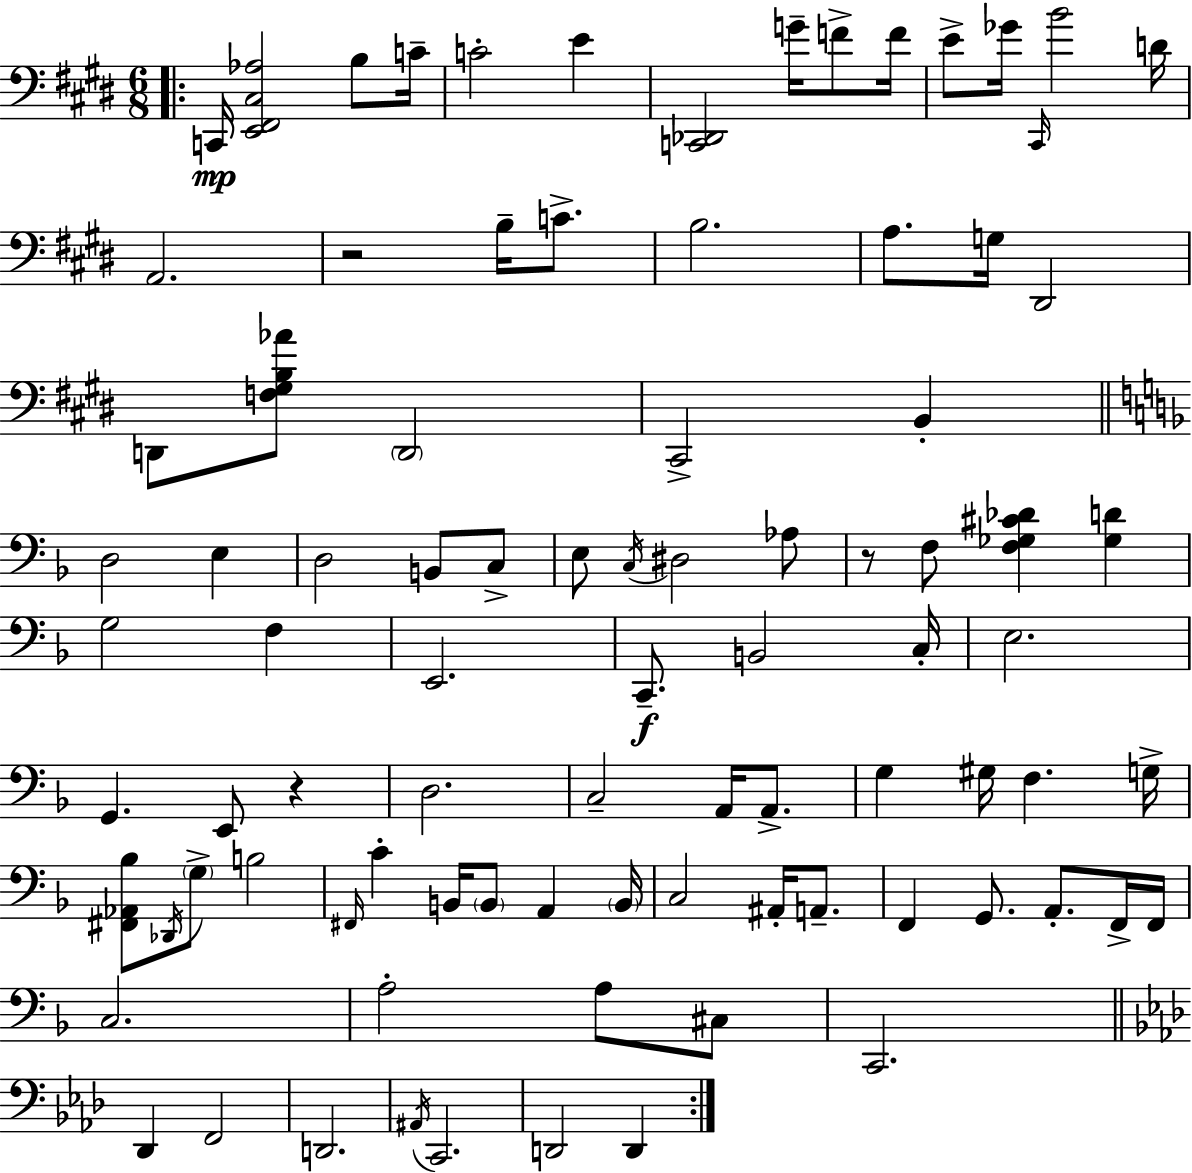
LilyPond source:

{
  \clef bass
  \numericTimeSignature
  \time 6/8
  \key e \major
  \repeat volta 2 { \bar ".|:" c,16\mp <e, fis, cis aes>2 b8 c'16-- | c'2-. e'4 | <c, des,>2 g'16-- f'8-> f'16 | e'8-> ges'16 \grace { cis,16 } b'2 d'16 | \break a,2. | r2 b16-- c'8.-> | b2. | a8. g16 dis,2 | \break d,8 <f gis b aes'>8 \parenthesize d,2 | cis,2-> b,4-. | \bar "||" \break \key f \major d2 e4 | d2 b,8 c8-> | e8 \acciaccatura { c16 } dis2 aes8 | r8 f8 <f ges cis' des'>4 <ges d'>4 | \break g2 f4 | e,2. | c,8.--\f b,2 c16-. | e2. | \break g,4. e,8 r4 | d2. | c2-- a,16 a,8.-> | g4 gis16 f4. g16-> | \break <fis, aes, bes>8 \acciaccatura { des,16 } \parenthesize g8-> b2 | \grace { fis,16 } c'4-. b,16 \parenthesize b,8 a,4 \parenthesize b,16 | c2 ais,16-. a,8.-- | f,4 g,8. a,8.-. f,16-> f,16 | \break c2. | a2-. a8 cis8 | c,2. | \bar "||" \break \key f \minor des,4 f,2 | d,2. | \acciaccatura { ais,16 } c,2. | d,2 d,4 | \break }
}